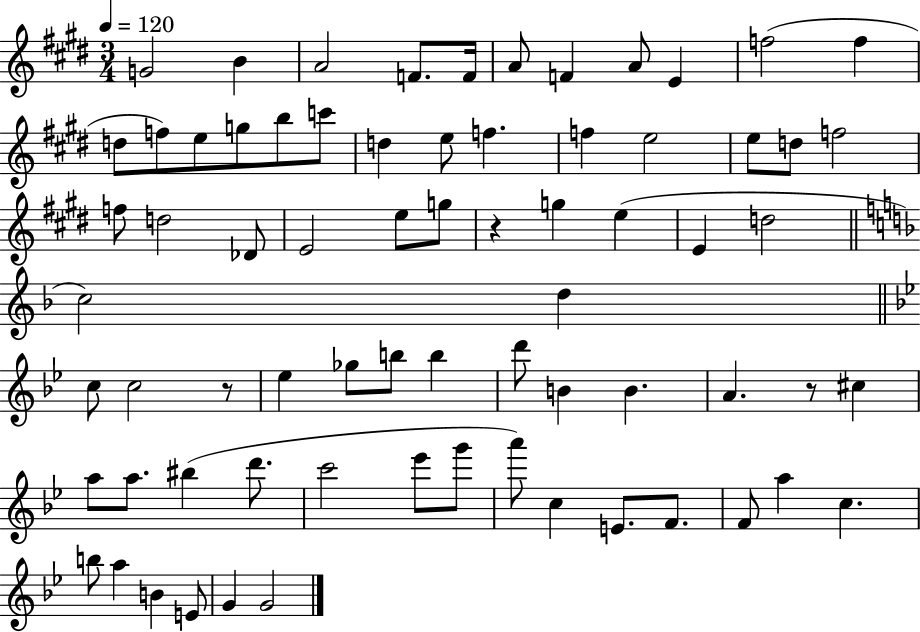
X:1
T:
M:3/4
L:1/8
Q:1/4=120
K:E
=G4 B2 | A4 =F3/2 =F/2 | A =F2 A E2 | (=f4 =f2 |
=d =f) e =g b =c' | =d2 e =f3 | =f2 e4 | e =d =f4 |
=f =d4 _D | E4 e =g | z2 =g2 (e2 | E2 =d4 ||
K:Dm
c4) d2 ||
K:Gm
c c4 z | e2 _g =b =b2 | d' =B2 =B3 | A3 z ^c2 |
a a3/2 (^b2 d'3/2 | c'4 e' g' | a') c2 =E3/2 F3/2 | F a2 c3 |
=b a2 =B2 =E | G2 G4 |]